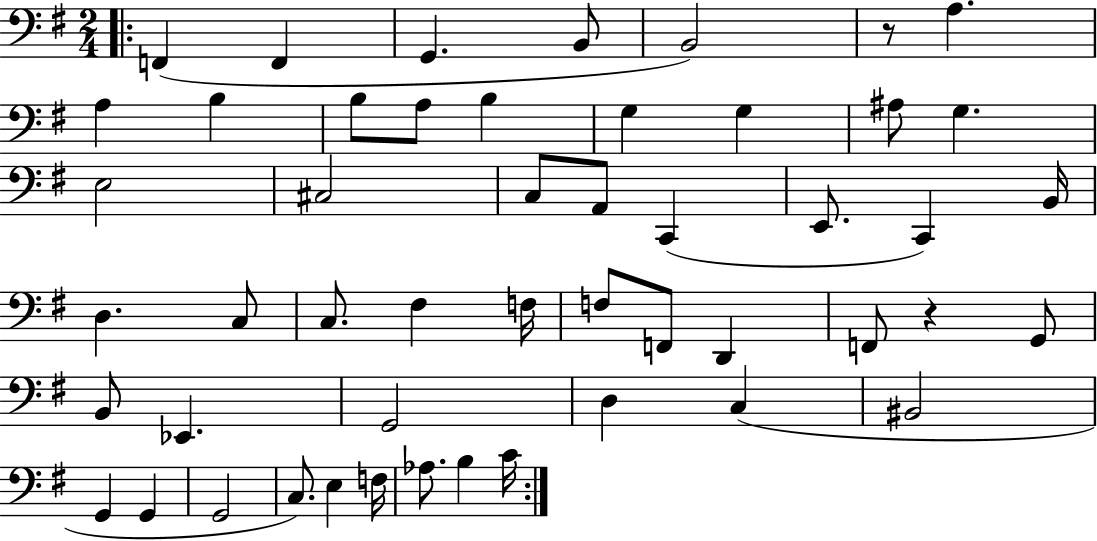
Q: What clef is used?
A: bass